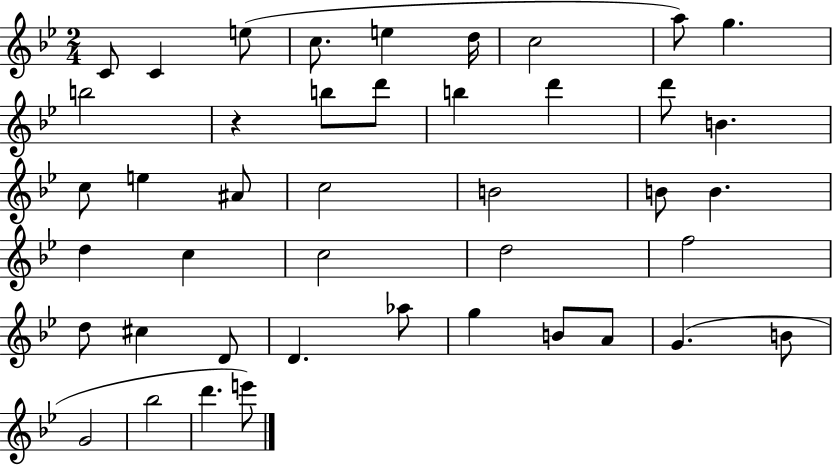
C4/e C4/q E5/e C5/e. E5/q D5/s C5/h A5/e G5/q. B5/h R/q B5/e D6/e B5/q D6/q D6/e B4/q. C5/e E5/q A#4/e C5/h B4/h B4/e B4/q. D5/q C5/q C5/h D5/h F5/h D5/e C#5/q D4/e D4/q. Ab5/e G5/q B4/e A4/e G4/q. B4/e G4/h Bb5/h D6/q. E6/e